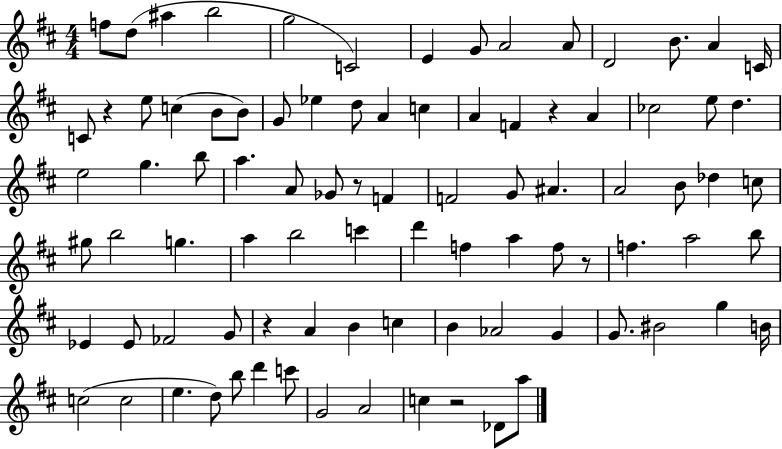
F5/e D5/e A#5/q B5/h G5/h C4/h E4/q G4/e A4/h A4/e D4/h B4/e. A4/q C4/s C4/e R/q E5/e C5/q B4/e B4/e G4/e Eb5/q D5/e A4/q C5/q A4/q F4/q R/q A4/q Cb5/h E5/e D5/q. E5/h G5/q. B5/e A5/q. A4/e Gb4/e R/e F4/q F4/h G4/e A#4/q. A4/h B4/e Db5/q C5/e G#5/e B5/h G5/q. A5/q B5/h C6/q D6/q F5/q A5/q F5/e R/e F5/q. A5/h B5/e Eb4/q Eb4/e Fb4/h G4/e R/q A4/q B4/q C5/q B4/q Ab4/h G4/q G4/e. B#4/h G5/q B4/s C5/h C5/h E5/q. D5/e B5/e D6/q C6/e G4/h A4/h C5/q R/h Db4/e A5/e